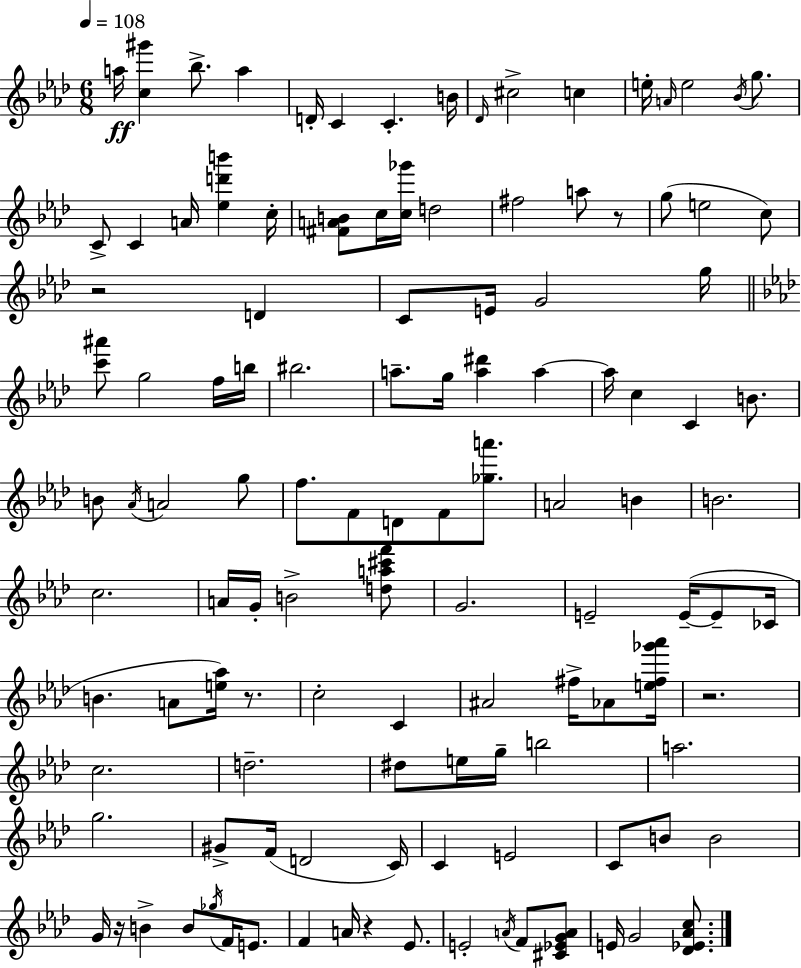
X:1
T:
M:6/8
L:1/8
Q:1/4=108
K:Fm
!ff!=a/2 [c^g']2 !accent!b3/2 =a2 | .=D/2 C2 .C3 =B/2 | {D/2} !accent!^c4 =c2 | .=e/2 {=A/2} =e4 {/B/2} g3/2 |
!accent!C C2 =A/2 [e=d'=b']2 .c/2 | [^F=A=B] c/2 [c_g']/2 =d4 | ^f4 =a z | (g =e4 c) |
z4 =D2 | C =E/2 G4 g/2 ||
K:Fm
[c'^a'] g4 f/2 =b/2 | ^b6 | !tenuto!=a3/2 g/2 [=a^d']2 =a2- | =a/2 c2 C2 =B3/2 |
=B {/A/2} =A4 g | f3/2 F =D F [_g=a']3/2 | =A4 =B2 | =B6 |
c6 | =A/2 .G/2 !accent!=B4 [=d=a^c'f'] | G6 | !tenuto!=E4 (!tenuto!=E/2- !tenuto!=E _C/2 |
=B3 =A [=e_a]/2) z3/2 | .c4 C2 | ^A4 !accent!^f/2 _A [=e^f_g'_a']/2 | z6 |
c6 | !tenuto!=d6 | ^d =e/2 !tenuto!g/2 =b4 | =a6 |
g6 | !accent!^G (F/2 =D4 C/2) | C2 =E4 | C =B =B4 |
G/2 z/2 !accent!=B2 =B {/_g/2} F/2 =E3/2 | F2 =A/2 z2 E3/2 | .=E4 {/=A/2} F [^C_EG=A] | =E/2 G4 [D_EAc]3/2 |]